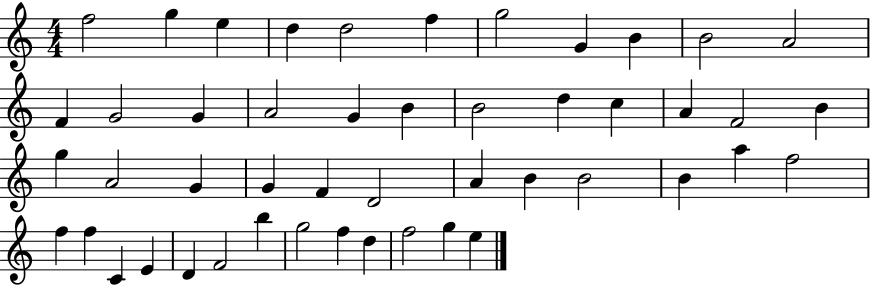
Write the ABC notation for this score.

X:1
T:
M:4/4
L:1/8
K:C
f4 g2 e2 | d2 d4 f2 | g4 G2 B2 | B4 A4 |
F2 G4 G2 | A4 G2 B2 | B4 d2 c2 | A2 F4 B2 |
g2 A4 G2 | G2 F2 D4 | A2 B2 B4 | B2 a2 f4 |
f2 f2 C2 E2 | D2 F4 b2 | g4 f2 d2 | f4 g2 e2 |]